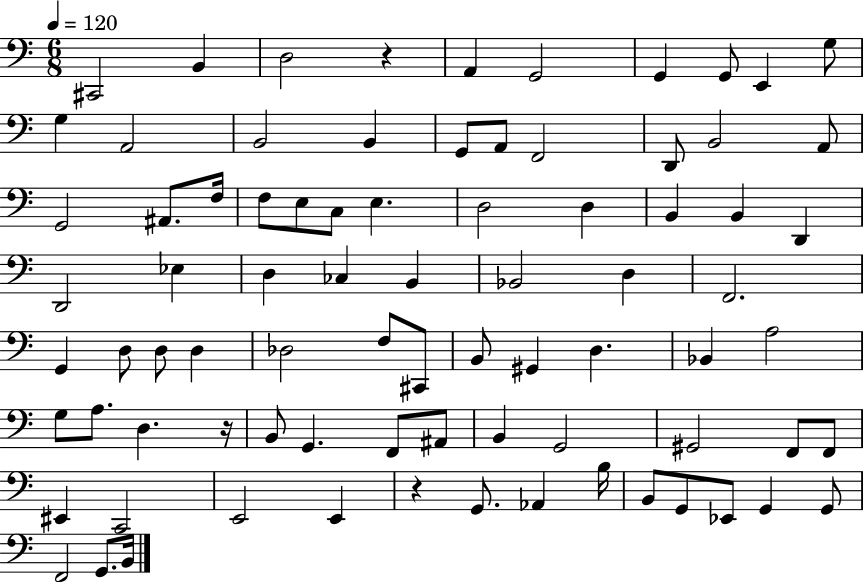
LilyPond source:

{
  \clef bass
  \numericTimeSignature
  \time 6/8
  \key c \major
  \tempo 4 = 120
  cis,2 b,4 | d2 r4 | a,4 g,2 | g,4 g,8 e,4 g8 | \break g4 a,2 | b,2 b,4 | g,8 a,8 f,2 | d,8 b,2 a,8 | \break g,2 ais,8. f16 | f8 e8 c8 e4. | d2 d4 | b,4 b,4 d,4 | \break d,2 ees4 | d4 ces4 b,4 | bes,2 d4 | f,2. | \break g,4 d8 d8 d4 | des2 f8 cis,8 | b,8 gis,4 d4. | bes,4 a2 | \break g8 a8. d4. r16 | b,8 g,4. f,8 ais,8 | b,4 g,2 | gis,2 f,8 f,8 | \break eis,4 c,2 | e,2 e,4 | r4 g,8. aes,4 b16 | b,8 g,8 ees,8 g,4 g,8 | \break f,2 g,8. b,16 | \bar "|."
}